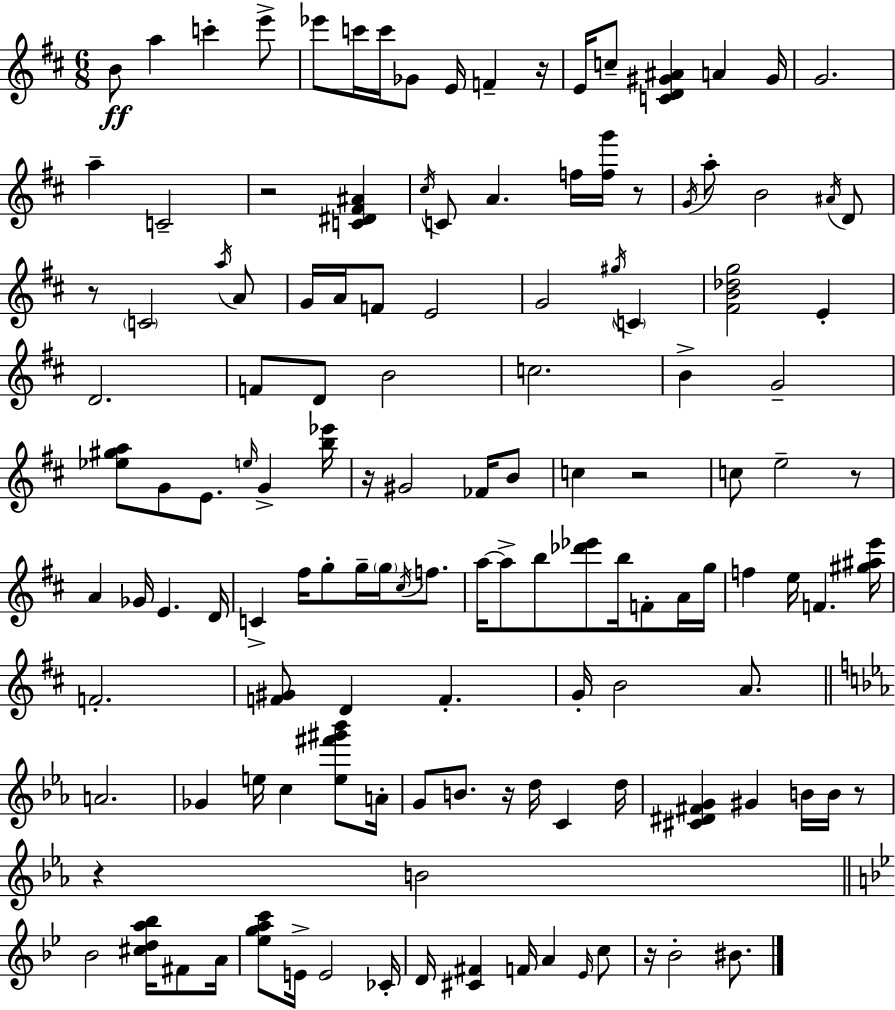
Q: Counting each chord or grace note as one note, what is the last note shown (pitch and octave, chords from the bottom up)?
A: B#4